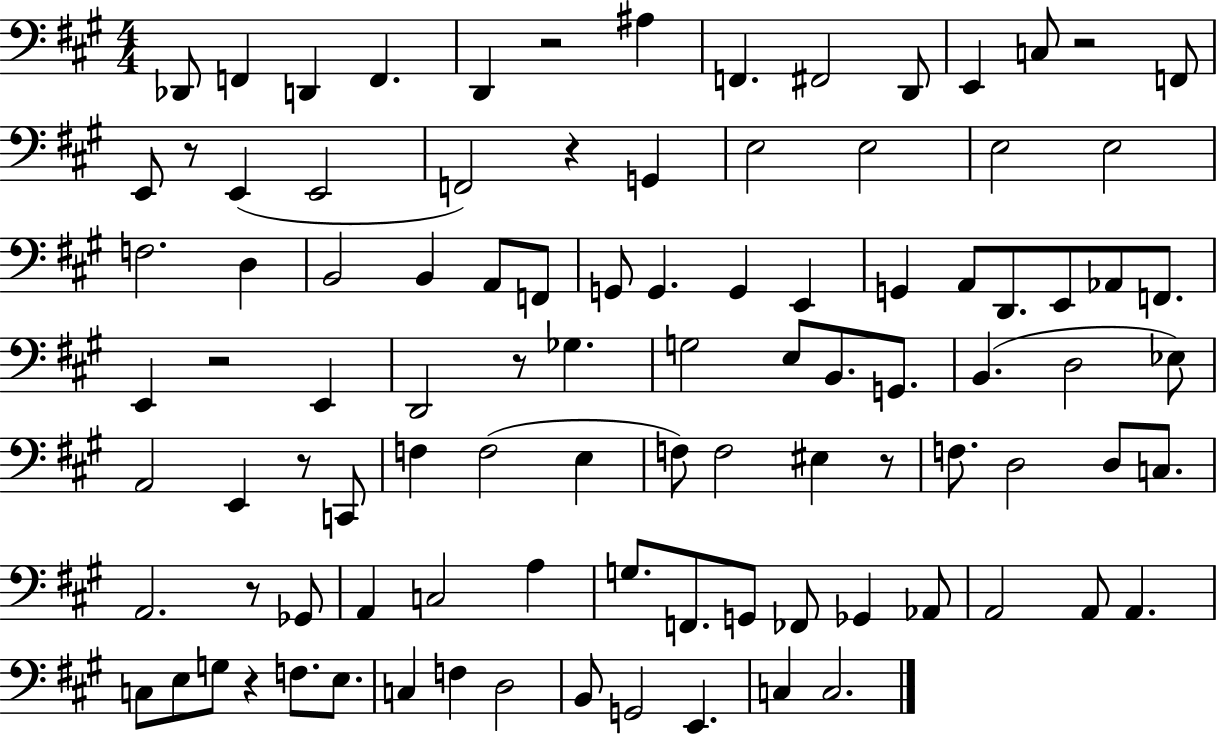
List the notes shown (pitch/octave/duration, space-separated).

Db2/e F2/q D2/q F2/q. D2/q R/h A#3/q F2/q. F#2/h D2/e E2/q C3/e R/h F2/e E2/e R/e E2/q E2/h F2/h R/q G2/q E3/h E3/h E3/h E3/h F3/h. D3/q B2/h B2/q A2/e F2/e G2/e G2/q. G2/q E2/q G2/q A2/e D2/e. E2/e Ab2/e F2/e. E2/q R/h E2/q D2/h R/e Gb3/q. G3/h E3/e B2/e. G2/e. B2/q. D3/h Eb3/e A2/h E2/q R/e C2/e F3/q F3/h E3/q F3/e F3/h E#3/q R/e F3/e. D3/h D3/e C3/e. A2/h. R/e Gb2/e A2/q C3/h A3/q G3/e. F2/e. G2/e Fb2/e Gb2/q Ab2/e A2/h A2/e A2/q. C3/e E3/e G3/e R/q F3/e. E3/e. C3/q F3/q D3/h B2/e G2/h E2/q. C3/q C3/h.